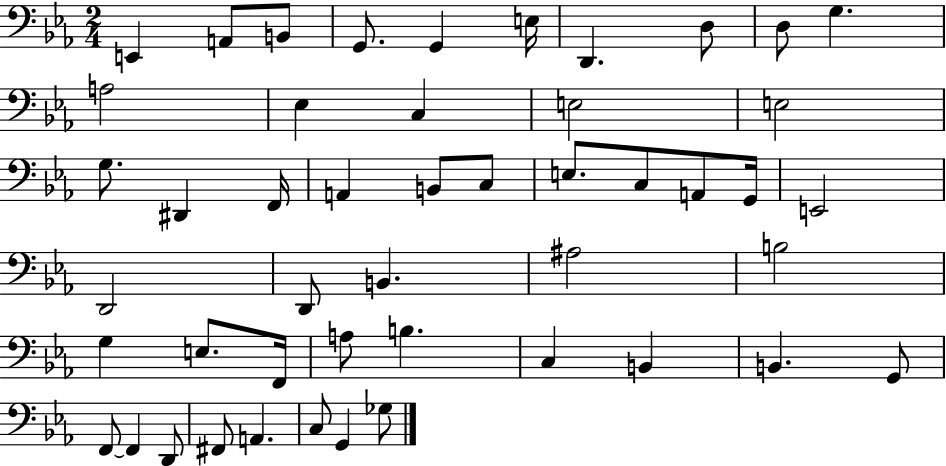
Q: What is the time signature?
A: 2/4